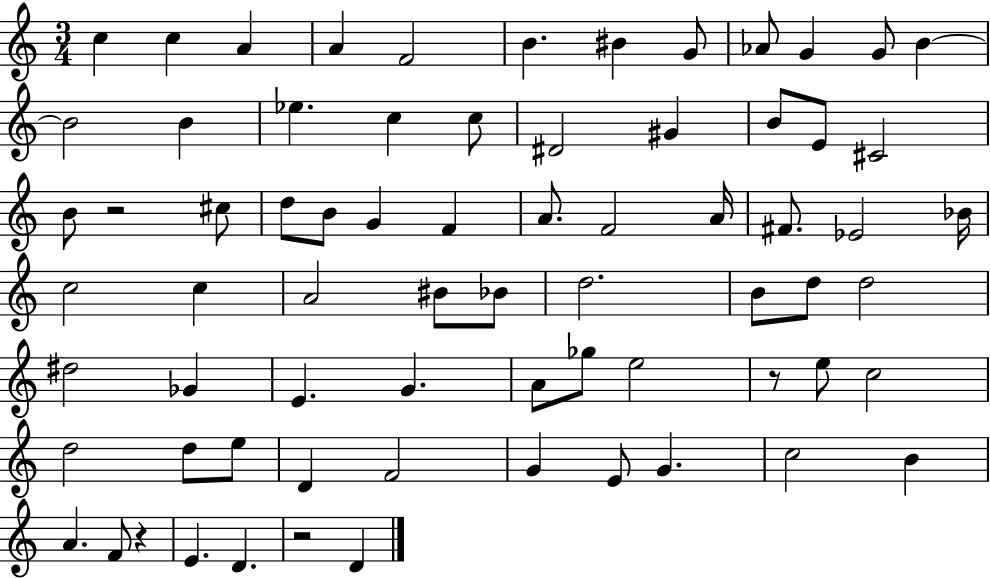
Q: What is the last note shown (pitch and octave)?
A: D4